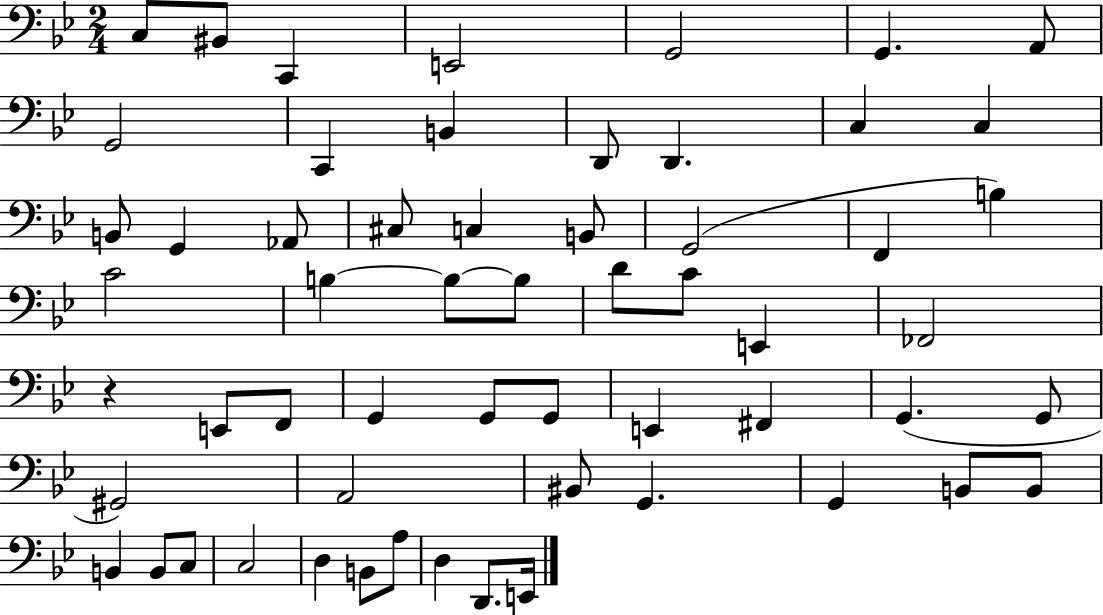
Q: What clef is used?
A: bass